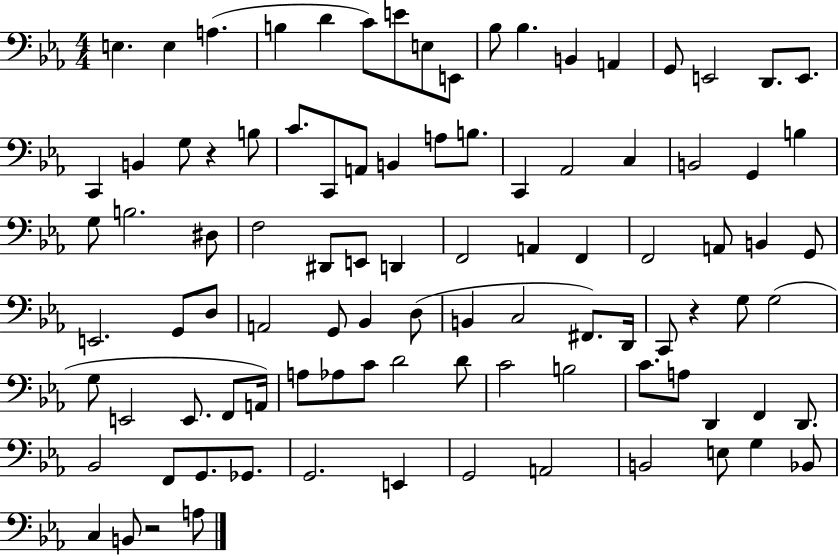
{
  \clef bass
  \numericTimeSignature
  \time 4/4
  \key ees \major
  e4. e4 a4.( | b4 d'4 c'8) e'8 e8 e,8 | bes8 bes4. b,4 a,4 | g,8 e,2 d,8. e,8. | \break c,4 b,4 g8 r4 b8 | c'8. c,8 a,8 b,4 a8 b8. | c,4 aes,2 c4 | b,2 g,4 b4 | \break g8 b2. dis8 | f2 dis,8 e,8 d,4 | f,2 a,4 f,4 | f,2 a,8 b,4 g,8 | \break e,2. g,8 d8 | a,2 g,8 bes,4 d8( | b,4 c2 fis,8.) d,16 | c,8 r4 g8 g2( | \break g8 e,2 e,8. f,8 a,16) | a8 aes8 c'8 d'2 d'8 | c'2 b2 | c'8. a8 d,4 f,4 d,8. | \break bes,2 f,8 g,8. ges,8. | g,2. e,4 | g,2 a,2 | b,2 e8 g4 bes,8 | \break c4 b,8 r2 a8 | \bar "|."
}